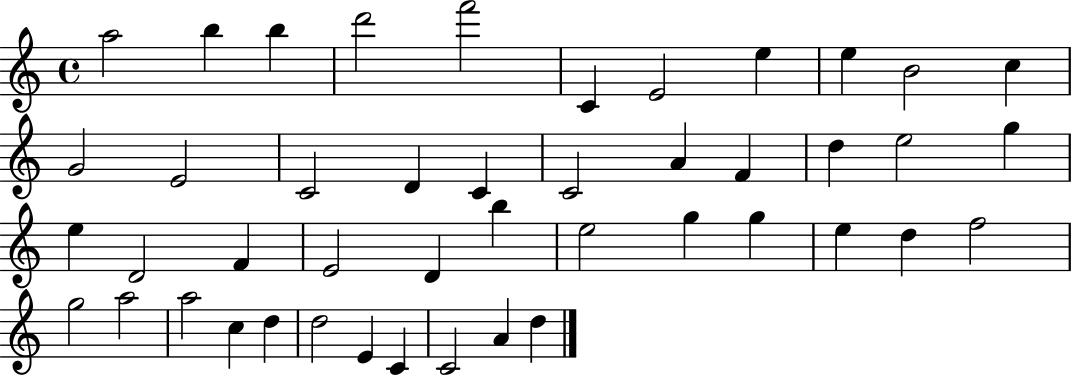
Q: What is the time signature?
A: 4/4